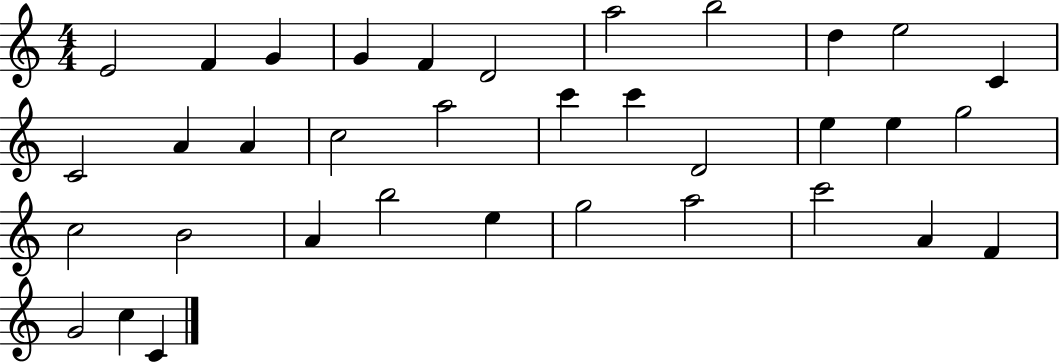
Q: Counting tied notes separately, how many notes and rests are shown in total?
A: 35